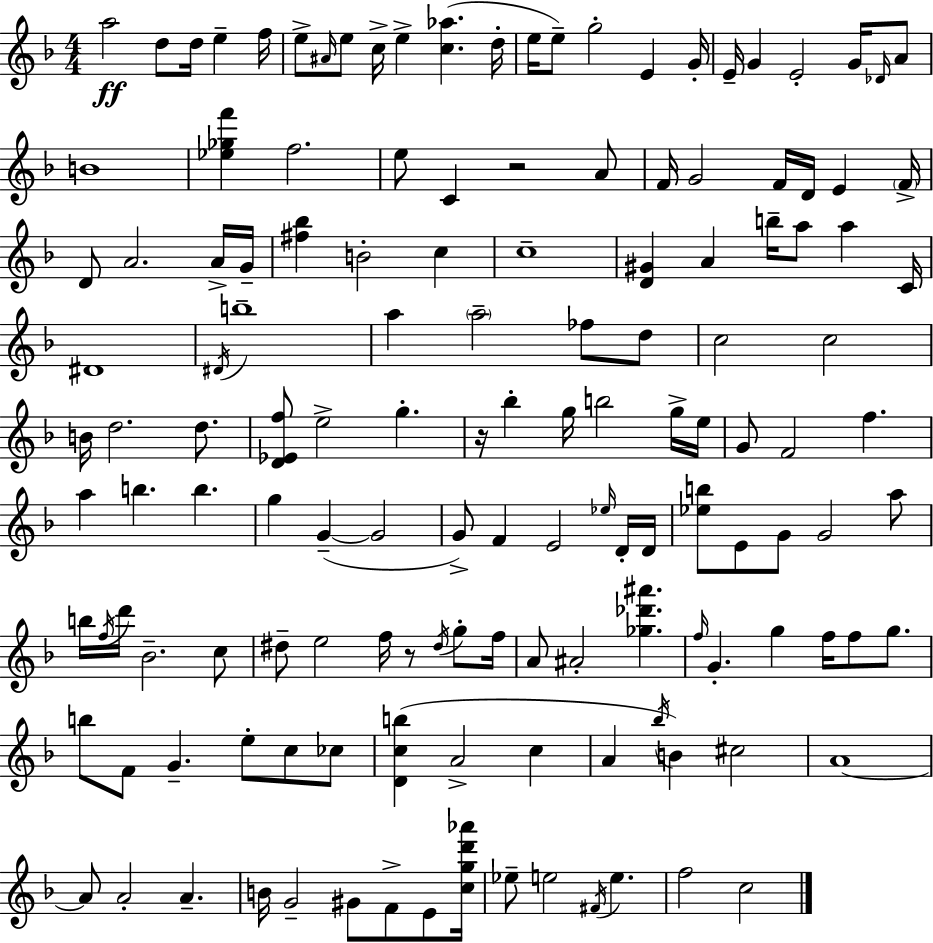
{
  \clef treble
  \numericTimeSignature
  \time 4/4
  \key d \minor
  a''2\ff d''8 d''16 e''4-- f''16 | e''8-> \grace { ais'16 } e''8 c''16-> e''4-> <c'' aes''>4.( d''16-. | e''16 e''8--) g''2-. e'4 g'16-. | e'16-- g'4 e'2-. g'16 \grace { des'16 } a'8 | \break b'1 | <ees'' ges'' f'''>4 f''2. | e''8 c'4 r2 a'8 | f'16 g'2 f'16 d'16 e'4 \parenthesize f'16-> | \break d'8 a'2. a'16-> g'16-- | <fis'' bes''>4 b'2-. c''4 | c''1-- | <d' gis'>4 a'4 b''16-- a''8 a''4 c'16 | \break dis'1 | \acciaccatura { dis'16 } b''1-- | a''4 \parenthesize a''2-- fes''8 d''8 | c''2 c''2 | \break b'16 d''2. d''8. | <d' ees' f''>8 e''2-> g''4.-. | r16 bes''4-. g''16 b''2 g''16-> e''16 | g'8 f'2 f''4. | \break a''4 b''4. b''4. | g''4 g'4--~( g'2 | g'8->) f'4 e'2 \grace { ees''16 } d'16-. d'16 | <ees'' b''>8 e'8 g'8 g'2 a''8 | \break b''16 \acciaccatura { f''16 } d'''16 bes'2.-- c''8 | dis''8-- e''2 f''16 r8 \acciaccatura { dis''16 } g''8-. f''16 | a'8 ais'2-. <ges'' des''' ais'''>4. | \grace { f''16 } g'4.-. g''4 f''16 f''8 g''8. | \break b''8 f'8 g'4.-- e''8-. c''8 ces''8 | <d' c'' b''>4( a'2-> c''4 | a'4 \acciaccatura { bes''16 } b'4) cis''2 | a'1~ | \break a'8 a'2-. a'4.-- | b'16 g'2-- gis'8 f'8-> e'8 <c'' g'' d''' aes'''>16 | ees''8-- e''2 \acciaccatura { fis'16 } e''4. | f''2 c''2 | \break \bar "|."
}